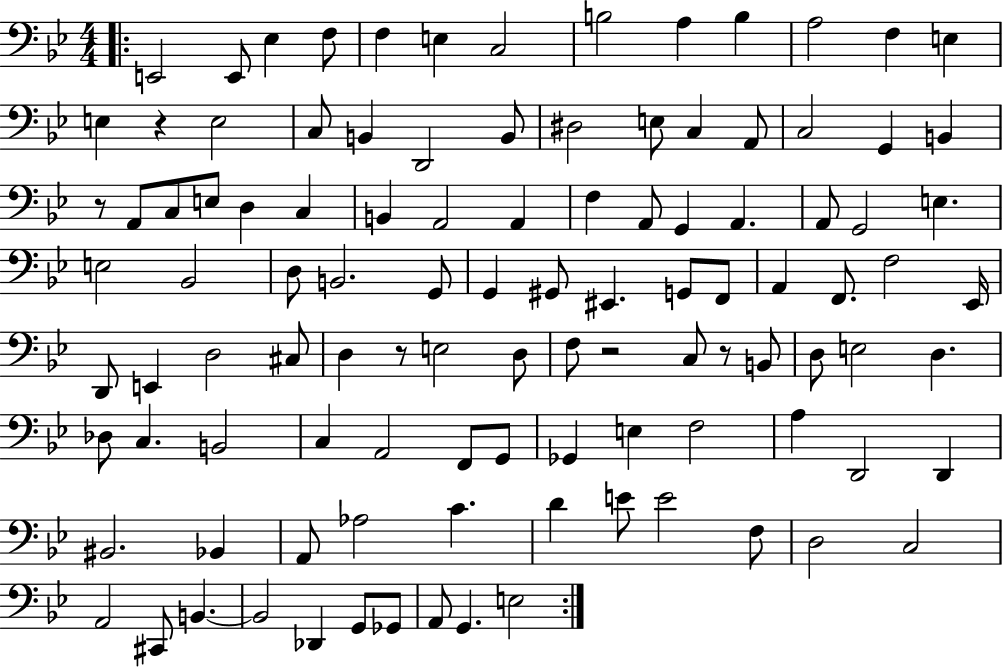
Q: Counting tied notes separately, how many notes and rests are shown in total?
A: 107